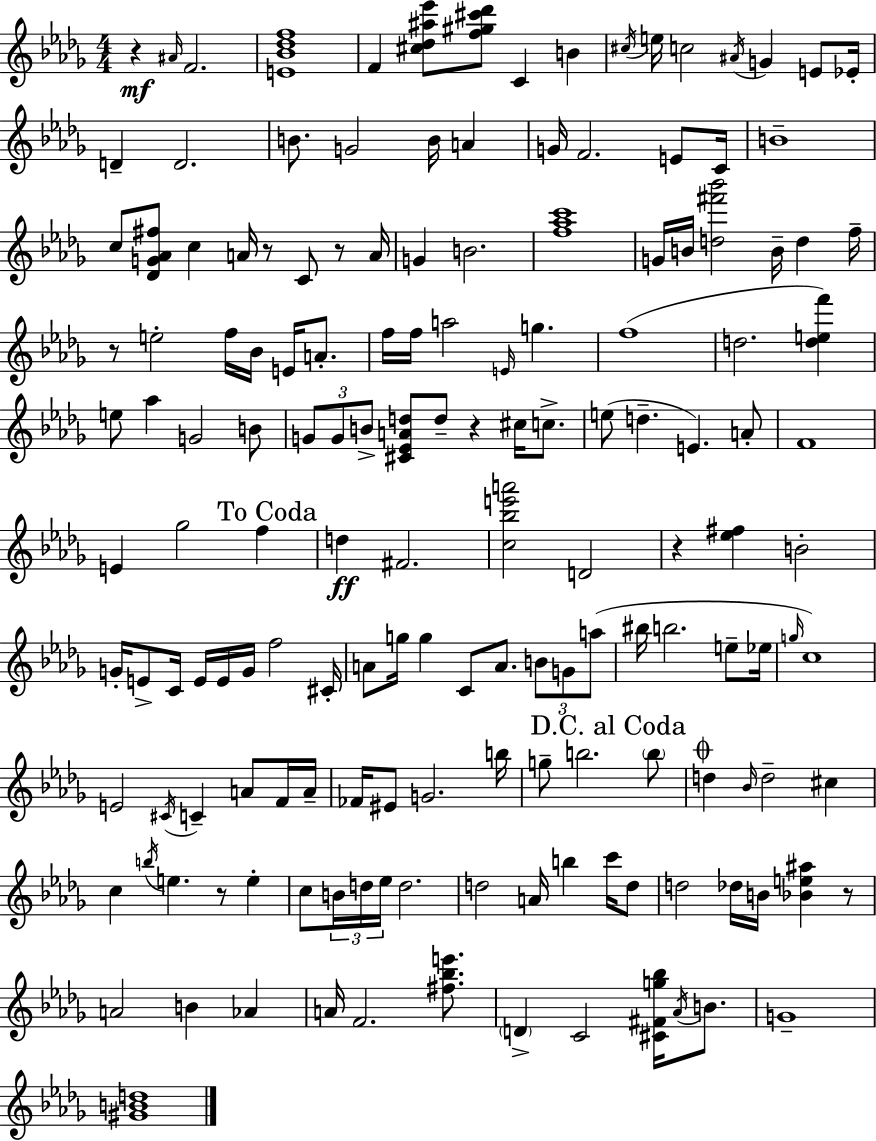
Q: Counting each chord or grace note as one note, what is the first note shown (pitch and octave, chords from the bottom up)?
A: A#4